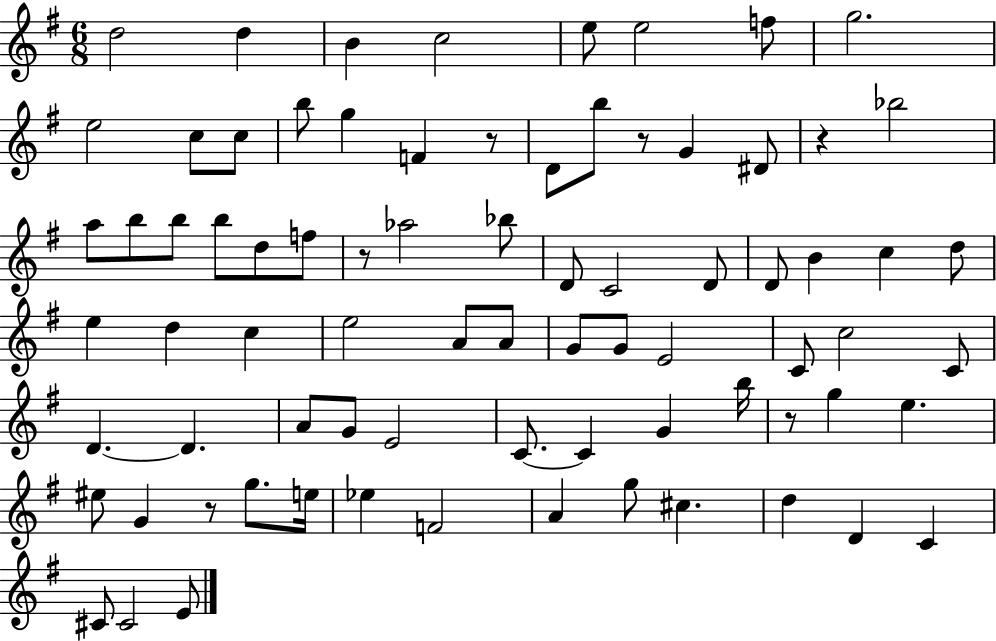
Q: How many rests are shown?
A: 6